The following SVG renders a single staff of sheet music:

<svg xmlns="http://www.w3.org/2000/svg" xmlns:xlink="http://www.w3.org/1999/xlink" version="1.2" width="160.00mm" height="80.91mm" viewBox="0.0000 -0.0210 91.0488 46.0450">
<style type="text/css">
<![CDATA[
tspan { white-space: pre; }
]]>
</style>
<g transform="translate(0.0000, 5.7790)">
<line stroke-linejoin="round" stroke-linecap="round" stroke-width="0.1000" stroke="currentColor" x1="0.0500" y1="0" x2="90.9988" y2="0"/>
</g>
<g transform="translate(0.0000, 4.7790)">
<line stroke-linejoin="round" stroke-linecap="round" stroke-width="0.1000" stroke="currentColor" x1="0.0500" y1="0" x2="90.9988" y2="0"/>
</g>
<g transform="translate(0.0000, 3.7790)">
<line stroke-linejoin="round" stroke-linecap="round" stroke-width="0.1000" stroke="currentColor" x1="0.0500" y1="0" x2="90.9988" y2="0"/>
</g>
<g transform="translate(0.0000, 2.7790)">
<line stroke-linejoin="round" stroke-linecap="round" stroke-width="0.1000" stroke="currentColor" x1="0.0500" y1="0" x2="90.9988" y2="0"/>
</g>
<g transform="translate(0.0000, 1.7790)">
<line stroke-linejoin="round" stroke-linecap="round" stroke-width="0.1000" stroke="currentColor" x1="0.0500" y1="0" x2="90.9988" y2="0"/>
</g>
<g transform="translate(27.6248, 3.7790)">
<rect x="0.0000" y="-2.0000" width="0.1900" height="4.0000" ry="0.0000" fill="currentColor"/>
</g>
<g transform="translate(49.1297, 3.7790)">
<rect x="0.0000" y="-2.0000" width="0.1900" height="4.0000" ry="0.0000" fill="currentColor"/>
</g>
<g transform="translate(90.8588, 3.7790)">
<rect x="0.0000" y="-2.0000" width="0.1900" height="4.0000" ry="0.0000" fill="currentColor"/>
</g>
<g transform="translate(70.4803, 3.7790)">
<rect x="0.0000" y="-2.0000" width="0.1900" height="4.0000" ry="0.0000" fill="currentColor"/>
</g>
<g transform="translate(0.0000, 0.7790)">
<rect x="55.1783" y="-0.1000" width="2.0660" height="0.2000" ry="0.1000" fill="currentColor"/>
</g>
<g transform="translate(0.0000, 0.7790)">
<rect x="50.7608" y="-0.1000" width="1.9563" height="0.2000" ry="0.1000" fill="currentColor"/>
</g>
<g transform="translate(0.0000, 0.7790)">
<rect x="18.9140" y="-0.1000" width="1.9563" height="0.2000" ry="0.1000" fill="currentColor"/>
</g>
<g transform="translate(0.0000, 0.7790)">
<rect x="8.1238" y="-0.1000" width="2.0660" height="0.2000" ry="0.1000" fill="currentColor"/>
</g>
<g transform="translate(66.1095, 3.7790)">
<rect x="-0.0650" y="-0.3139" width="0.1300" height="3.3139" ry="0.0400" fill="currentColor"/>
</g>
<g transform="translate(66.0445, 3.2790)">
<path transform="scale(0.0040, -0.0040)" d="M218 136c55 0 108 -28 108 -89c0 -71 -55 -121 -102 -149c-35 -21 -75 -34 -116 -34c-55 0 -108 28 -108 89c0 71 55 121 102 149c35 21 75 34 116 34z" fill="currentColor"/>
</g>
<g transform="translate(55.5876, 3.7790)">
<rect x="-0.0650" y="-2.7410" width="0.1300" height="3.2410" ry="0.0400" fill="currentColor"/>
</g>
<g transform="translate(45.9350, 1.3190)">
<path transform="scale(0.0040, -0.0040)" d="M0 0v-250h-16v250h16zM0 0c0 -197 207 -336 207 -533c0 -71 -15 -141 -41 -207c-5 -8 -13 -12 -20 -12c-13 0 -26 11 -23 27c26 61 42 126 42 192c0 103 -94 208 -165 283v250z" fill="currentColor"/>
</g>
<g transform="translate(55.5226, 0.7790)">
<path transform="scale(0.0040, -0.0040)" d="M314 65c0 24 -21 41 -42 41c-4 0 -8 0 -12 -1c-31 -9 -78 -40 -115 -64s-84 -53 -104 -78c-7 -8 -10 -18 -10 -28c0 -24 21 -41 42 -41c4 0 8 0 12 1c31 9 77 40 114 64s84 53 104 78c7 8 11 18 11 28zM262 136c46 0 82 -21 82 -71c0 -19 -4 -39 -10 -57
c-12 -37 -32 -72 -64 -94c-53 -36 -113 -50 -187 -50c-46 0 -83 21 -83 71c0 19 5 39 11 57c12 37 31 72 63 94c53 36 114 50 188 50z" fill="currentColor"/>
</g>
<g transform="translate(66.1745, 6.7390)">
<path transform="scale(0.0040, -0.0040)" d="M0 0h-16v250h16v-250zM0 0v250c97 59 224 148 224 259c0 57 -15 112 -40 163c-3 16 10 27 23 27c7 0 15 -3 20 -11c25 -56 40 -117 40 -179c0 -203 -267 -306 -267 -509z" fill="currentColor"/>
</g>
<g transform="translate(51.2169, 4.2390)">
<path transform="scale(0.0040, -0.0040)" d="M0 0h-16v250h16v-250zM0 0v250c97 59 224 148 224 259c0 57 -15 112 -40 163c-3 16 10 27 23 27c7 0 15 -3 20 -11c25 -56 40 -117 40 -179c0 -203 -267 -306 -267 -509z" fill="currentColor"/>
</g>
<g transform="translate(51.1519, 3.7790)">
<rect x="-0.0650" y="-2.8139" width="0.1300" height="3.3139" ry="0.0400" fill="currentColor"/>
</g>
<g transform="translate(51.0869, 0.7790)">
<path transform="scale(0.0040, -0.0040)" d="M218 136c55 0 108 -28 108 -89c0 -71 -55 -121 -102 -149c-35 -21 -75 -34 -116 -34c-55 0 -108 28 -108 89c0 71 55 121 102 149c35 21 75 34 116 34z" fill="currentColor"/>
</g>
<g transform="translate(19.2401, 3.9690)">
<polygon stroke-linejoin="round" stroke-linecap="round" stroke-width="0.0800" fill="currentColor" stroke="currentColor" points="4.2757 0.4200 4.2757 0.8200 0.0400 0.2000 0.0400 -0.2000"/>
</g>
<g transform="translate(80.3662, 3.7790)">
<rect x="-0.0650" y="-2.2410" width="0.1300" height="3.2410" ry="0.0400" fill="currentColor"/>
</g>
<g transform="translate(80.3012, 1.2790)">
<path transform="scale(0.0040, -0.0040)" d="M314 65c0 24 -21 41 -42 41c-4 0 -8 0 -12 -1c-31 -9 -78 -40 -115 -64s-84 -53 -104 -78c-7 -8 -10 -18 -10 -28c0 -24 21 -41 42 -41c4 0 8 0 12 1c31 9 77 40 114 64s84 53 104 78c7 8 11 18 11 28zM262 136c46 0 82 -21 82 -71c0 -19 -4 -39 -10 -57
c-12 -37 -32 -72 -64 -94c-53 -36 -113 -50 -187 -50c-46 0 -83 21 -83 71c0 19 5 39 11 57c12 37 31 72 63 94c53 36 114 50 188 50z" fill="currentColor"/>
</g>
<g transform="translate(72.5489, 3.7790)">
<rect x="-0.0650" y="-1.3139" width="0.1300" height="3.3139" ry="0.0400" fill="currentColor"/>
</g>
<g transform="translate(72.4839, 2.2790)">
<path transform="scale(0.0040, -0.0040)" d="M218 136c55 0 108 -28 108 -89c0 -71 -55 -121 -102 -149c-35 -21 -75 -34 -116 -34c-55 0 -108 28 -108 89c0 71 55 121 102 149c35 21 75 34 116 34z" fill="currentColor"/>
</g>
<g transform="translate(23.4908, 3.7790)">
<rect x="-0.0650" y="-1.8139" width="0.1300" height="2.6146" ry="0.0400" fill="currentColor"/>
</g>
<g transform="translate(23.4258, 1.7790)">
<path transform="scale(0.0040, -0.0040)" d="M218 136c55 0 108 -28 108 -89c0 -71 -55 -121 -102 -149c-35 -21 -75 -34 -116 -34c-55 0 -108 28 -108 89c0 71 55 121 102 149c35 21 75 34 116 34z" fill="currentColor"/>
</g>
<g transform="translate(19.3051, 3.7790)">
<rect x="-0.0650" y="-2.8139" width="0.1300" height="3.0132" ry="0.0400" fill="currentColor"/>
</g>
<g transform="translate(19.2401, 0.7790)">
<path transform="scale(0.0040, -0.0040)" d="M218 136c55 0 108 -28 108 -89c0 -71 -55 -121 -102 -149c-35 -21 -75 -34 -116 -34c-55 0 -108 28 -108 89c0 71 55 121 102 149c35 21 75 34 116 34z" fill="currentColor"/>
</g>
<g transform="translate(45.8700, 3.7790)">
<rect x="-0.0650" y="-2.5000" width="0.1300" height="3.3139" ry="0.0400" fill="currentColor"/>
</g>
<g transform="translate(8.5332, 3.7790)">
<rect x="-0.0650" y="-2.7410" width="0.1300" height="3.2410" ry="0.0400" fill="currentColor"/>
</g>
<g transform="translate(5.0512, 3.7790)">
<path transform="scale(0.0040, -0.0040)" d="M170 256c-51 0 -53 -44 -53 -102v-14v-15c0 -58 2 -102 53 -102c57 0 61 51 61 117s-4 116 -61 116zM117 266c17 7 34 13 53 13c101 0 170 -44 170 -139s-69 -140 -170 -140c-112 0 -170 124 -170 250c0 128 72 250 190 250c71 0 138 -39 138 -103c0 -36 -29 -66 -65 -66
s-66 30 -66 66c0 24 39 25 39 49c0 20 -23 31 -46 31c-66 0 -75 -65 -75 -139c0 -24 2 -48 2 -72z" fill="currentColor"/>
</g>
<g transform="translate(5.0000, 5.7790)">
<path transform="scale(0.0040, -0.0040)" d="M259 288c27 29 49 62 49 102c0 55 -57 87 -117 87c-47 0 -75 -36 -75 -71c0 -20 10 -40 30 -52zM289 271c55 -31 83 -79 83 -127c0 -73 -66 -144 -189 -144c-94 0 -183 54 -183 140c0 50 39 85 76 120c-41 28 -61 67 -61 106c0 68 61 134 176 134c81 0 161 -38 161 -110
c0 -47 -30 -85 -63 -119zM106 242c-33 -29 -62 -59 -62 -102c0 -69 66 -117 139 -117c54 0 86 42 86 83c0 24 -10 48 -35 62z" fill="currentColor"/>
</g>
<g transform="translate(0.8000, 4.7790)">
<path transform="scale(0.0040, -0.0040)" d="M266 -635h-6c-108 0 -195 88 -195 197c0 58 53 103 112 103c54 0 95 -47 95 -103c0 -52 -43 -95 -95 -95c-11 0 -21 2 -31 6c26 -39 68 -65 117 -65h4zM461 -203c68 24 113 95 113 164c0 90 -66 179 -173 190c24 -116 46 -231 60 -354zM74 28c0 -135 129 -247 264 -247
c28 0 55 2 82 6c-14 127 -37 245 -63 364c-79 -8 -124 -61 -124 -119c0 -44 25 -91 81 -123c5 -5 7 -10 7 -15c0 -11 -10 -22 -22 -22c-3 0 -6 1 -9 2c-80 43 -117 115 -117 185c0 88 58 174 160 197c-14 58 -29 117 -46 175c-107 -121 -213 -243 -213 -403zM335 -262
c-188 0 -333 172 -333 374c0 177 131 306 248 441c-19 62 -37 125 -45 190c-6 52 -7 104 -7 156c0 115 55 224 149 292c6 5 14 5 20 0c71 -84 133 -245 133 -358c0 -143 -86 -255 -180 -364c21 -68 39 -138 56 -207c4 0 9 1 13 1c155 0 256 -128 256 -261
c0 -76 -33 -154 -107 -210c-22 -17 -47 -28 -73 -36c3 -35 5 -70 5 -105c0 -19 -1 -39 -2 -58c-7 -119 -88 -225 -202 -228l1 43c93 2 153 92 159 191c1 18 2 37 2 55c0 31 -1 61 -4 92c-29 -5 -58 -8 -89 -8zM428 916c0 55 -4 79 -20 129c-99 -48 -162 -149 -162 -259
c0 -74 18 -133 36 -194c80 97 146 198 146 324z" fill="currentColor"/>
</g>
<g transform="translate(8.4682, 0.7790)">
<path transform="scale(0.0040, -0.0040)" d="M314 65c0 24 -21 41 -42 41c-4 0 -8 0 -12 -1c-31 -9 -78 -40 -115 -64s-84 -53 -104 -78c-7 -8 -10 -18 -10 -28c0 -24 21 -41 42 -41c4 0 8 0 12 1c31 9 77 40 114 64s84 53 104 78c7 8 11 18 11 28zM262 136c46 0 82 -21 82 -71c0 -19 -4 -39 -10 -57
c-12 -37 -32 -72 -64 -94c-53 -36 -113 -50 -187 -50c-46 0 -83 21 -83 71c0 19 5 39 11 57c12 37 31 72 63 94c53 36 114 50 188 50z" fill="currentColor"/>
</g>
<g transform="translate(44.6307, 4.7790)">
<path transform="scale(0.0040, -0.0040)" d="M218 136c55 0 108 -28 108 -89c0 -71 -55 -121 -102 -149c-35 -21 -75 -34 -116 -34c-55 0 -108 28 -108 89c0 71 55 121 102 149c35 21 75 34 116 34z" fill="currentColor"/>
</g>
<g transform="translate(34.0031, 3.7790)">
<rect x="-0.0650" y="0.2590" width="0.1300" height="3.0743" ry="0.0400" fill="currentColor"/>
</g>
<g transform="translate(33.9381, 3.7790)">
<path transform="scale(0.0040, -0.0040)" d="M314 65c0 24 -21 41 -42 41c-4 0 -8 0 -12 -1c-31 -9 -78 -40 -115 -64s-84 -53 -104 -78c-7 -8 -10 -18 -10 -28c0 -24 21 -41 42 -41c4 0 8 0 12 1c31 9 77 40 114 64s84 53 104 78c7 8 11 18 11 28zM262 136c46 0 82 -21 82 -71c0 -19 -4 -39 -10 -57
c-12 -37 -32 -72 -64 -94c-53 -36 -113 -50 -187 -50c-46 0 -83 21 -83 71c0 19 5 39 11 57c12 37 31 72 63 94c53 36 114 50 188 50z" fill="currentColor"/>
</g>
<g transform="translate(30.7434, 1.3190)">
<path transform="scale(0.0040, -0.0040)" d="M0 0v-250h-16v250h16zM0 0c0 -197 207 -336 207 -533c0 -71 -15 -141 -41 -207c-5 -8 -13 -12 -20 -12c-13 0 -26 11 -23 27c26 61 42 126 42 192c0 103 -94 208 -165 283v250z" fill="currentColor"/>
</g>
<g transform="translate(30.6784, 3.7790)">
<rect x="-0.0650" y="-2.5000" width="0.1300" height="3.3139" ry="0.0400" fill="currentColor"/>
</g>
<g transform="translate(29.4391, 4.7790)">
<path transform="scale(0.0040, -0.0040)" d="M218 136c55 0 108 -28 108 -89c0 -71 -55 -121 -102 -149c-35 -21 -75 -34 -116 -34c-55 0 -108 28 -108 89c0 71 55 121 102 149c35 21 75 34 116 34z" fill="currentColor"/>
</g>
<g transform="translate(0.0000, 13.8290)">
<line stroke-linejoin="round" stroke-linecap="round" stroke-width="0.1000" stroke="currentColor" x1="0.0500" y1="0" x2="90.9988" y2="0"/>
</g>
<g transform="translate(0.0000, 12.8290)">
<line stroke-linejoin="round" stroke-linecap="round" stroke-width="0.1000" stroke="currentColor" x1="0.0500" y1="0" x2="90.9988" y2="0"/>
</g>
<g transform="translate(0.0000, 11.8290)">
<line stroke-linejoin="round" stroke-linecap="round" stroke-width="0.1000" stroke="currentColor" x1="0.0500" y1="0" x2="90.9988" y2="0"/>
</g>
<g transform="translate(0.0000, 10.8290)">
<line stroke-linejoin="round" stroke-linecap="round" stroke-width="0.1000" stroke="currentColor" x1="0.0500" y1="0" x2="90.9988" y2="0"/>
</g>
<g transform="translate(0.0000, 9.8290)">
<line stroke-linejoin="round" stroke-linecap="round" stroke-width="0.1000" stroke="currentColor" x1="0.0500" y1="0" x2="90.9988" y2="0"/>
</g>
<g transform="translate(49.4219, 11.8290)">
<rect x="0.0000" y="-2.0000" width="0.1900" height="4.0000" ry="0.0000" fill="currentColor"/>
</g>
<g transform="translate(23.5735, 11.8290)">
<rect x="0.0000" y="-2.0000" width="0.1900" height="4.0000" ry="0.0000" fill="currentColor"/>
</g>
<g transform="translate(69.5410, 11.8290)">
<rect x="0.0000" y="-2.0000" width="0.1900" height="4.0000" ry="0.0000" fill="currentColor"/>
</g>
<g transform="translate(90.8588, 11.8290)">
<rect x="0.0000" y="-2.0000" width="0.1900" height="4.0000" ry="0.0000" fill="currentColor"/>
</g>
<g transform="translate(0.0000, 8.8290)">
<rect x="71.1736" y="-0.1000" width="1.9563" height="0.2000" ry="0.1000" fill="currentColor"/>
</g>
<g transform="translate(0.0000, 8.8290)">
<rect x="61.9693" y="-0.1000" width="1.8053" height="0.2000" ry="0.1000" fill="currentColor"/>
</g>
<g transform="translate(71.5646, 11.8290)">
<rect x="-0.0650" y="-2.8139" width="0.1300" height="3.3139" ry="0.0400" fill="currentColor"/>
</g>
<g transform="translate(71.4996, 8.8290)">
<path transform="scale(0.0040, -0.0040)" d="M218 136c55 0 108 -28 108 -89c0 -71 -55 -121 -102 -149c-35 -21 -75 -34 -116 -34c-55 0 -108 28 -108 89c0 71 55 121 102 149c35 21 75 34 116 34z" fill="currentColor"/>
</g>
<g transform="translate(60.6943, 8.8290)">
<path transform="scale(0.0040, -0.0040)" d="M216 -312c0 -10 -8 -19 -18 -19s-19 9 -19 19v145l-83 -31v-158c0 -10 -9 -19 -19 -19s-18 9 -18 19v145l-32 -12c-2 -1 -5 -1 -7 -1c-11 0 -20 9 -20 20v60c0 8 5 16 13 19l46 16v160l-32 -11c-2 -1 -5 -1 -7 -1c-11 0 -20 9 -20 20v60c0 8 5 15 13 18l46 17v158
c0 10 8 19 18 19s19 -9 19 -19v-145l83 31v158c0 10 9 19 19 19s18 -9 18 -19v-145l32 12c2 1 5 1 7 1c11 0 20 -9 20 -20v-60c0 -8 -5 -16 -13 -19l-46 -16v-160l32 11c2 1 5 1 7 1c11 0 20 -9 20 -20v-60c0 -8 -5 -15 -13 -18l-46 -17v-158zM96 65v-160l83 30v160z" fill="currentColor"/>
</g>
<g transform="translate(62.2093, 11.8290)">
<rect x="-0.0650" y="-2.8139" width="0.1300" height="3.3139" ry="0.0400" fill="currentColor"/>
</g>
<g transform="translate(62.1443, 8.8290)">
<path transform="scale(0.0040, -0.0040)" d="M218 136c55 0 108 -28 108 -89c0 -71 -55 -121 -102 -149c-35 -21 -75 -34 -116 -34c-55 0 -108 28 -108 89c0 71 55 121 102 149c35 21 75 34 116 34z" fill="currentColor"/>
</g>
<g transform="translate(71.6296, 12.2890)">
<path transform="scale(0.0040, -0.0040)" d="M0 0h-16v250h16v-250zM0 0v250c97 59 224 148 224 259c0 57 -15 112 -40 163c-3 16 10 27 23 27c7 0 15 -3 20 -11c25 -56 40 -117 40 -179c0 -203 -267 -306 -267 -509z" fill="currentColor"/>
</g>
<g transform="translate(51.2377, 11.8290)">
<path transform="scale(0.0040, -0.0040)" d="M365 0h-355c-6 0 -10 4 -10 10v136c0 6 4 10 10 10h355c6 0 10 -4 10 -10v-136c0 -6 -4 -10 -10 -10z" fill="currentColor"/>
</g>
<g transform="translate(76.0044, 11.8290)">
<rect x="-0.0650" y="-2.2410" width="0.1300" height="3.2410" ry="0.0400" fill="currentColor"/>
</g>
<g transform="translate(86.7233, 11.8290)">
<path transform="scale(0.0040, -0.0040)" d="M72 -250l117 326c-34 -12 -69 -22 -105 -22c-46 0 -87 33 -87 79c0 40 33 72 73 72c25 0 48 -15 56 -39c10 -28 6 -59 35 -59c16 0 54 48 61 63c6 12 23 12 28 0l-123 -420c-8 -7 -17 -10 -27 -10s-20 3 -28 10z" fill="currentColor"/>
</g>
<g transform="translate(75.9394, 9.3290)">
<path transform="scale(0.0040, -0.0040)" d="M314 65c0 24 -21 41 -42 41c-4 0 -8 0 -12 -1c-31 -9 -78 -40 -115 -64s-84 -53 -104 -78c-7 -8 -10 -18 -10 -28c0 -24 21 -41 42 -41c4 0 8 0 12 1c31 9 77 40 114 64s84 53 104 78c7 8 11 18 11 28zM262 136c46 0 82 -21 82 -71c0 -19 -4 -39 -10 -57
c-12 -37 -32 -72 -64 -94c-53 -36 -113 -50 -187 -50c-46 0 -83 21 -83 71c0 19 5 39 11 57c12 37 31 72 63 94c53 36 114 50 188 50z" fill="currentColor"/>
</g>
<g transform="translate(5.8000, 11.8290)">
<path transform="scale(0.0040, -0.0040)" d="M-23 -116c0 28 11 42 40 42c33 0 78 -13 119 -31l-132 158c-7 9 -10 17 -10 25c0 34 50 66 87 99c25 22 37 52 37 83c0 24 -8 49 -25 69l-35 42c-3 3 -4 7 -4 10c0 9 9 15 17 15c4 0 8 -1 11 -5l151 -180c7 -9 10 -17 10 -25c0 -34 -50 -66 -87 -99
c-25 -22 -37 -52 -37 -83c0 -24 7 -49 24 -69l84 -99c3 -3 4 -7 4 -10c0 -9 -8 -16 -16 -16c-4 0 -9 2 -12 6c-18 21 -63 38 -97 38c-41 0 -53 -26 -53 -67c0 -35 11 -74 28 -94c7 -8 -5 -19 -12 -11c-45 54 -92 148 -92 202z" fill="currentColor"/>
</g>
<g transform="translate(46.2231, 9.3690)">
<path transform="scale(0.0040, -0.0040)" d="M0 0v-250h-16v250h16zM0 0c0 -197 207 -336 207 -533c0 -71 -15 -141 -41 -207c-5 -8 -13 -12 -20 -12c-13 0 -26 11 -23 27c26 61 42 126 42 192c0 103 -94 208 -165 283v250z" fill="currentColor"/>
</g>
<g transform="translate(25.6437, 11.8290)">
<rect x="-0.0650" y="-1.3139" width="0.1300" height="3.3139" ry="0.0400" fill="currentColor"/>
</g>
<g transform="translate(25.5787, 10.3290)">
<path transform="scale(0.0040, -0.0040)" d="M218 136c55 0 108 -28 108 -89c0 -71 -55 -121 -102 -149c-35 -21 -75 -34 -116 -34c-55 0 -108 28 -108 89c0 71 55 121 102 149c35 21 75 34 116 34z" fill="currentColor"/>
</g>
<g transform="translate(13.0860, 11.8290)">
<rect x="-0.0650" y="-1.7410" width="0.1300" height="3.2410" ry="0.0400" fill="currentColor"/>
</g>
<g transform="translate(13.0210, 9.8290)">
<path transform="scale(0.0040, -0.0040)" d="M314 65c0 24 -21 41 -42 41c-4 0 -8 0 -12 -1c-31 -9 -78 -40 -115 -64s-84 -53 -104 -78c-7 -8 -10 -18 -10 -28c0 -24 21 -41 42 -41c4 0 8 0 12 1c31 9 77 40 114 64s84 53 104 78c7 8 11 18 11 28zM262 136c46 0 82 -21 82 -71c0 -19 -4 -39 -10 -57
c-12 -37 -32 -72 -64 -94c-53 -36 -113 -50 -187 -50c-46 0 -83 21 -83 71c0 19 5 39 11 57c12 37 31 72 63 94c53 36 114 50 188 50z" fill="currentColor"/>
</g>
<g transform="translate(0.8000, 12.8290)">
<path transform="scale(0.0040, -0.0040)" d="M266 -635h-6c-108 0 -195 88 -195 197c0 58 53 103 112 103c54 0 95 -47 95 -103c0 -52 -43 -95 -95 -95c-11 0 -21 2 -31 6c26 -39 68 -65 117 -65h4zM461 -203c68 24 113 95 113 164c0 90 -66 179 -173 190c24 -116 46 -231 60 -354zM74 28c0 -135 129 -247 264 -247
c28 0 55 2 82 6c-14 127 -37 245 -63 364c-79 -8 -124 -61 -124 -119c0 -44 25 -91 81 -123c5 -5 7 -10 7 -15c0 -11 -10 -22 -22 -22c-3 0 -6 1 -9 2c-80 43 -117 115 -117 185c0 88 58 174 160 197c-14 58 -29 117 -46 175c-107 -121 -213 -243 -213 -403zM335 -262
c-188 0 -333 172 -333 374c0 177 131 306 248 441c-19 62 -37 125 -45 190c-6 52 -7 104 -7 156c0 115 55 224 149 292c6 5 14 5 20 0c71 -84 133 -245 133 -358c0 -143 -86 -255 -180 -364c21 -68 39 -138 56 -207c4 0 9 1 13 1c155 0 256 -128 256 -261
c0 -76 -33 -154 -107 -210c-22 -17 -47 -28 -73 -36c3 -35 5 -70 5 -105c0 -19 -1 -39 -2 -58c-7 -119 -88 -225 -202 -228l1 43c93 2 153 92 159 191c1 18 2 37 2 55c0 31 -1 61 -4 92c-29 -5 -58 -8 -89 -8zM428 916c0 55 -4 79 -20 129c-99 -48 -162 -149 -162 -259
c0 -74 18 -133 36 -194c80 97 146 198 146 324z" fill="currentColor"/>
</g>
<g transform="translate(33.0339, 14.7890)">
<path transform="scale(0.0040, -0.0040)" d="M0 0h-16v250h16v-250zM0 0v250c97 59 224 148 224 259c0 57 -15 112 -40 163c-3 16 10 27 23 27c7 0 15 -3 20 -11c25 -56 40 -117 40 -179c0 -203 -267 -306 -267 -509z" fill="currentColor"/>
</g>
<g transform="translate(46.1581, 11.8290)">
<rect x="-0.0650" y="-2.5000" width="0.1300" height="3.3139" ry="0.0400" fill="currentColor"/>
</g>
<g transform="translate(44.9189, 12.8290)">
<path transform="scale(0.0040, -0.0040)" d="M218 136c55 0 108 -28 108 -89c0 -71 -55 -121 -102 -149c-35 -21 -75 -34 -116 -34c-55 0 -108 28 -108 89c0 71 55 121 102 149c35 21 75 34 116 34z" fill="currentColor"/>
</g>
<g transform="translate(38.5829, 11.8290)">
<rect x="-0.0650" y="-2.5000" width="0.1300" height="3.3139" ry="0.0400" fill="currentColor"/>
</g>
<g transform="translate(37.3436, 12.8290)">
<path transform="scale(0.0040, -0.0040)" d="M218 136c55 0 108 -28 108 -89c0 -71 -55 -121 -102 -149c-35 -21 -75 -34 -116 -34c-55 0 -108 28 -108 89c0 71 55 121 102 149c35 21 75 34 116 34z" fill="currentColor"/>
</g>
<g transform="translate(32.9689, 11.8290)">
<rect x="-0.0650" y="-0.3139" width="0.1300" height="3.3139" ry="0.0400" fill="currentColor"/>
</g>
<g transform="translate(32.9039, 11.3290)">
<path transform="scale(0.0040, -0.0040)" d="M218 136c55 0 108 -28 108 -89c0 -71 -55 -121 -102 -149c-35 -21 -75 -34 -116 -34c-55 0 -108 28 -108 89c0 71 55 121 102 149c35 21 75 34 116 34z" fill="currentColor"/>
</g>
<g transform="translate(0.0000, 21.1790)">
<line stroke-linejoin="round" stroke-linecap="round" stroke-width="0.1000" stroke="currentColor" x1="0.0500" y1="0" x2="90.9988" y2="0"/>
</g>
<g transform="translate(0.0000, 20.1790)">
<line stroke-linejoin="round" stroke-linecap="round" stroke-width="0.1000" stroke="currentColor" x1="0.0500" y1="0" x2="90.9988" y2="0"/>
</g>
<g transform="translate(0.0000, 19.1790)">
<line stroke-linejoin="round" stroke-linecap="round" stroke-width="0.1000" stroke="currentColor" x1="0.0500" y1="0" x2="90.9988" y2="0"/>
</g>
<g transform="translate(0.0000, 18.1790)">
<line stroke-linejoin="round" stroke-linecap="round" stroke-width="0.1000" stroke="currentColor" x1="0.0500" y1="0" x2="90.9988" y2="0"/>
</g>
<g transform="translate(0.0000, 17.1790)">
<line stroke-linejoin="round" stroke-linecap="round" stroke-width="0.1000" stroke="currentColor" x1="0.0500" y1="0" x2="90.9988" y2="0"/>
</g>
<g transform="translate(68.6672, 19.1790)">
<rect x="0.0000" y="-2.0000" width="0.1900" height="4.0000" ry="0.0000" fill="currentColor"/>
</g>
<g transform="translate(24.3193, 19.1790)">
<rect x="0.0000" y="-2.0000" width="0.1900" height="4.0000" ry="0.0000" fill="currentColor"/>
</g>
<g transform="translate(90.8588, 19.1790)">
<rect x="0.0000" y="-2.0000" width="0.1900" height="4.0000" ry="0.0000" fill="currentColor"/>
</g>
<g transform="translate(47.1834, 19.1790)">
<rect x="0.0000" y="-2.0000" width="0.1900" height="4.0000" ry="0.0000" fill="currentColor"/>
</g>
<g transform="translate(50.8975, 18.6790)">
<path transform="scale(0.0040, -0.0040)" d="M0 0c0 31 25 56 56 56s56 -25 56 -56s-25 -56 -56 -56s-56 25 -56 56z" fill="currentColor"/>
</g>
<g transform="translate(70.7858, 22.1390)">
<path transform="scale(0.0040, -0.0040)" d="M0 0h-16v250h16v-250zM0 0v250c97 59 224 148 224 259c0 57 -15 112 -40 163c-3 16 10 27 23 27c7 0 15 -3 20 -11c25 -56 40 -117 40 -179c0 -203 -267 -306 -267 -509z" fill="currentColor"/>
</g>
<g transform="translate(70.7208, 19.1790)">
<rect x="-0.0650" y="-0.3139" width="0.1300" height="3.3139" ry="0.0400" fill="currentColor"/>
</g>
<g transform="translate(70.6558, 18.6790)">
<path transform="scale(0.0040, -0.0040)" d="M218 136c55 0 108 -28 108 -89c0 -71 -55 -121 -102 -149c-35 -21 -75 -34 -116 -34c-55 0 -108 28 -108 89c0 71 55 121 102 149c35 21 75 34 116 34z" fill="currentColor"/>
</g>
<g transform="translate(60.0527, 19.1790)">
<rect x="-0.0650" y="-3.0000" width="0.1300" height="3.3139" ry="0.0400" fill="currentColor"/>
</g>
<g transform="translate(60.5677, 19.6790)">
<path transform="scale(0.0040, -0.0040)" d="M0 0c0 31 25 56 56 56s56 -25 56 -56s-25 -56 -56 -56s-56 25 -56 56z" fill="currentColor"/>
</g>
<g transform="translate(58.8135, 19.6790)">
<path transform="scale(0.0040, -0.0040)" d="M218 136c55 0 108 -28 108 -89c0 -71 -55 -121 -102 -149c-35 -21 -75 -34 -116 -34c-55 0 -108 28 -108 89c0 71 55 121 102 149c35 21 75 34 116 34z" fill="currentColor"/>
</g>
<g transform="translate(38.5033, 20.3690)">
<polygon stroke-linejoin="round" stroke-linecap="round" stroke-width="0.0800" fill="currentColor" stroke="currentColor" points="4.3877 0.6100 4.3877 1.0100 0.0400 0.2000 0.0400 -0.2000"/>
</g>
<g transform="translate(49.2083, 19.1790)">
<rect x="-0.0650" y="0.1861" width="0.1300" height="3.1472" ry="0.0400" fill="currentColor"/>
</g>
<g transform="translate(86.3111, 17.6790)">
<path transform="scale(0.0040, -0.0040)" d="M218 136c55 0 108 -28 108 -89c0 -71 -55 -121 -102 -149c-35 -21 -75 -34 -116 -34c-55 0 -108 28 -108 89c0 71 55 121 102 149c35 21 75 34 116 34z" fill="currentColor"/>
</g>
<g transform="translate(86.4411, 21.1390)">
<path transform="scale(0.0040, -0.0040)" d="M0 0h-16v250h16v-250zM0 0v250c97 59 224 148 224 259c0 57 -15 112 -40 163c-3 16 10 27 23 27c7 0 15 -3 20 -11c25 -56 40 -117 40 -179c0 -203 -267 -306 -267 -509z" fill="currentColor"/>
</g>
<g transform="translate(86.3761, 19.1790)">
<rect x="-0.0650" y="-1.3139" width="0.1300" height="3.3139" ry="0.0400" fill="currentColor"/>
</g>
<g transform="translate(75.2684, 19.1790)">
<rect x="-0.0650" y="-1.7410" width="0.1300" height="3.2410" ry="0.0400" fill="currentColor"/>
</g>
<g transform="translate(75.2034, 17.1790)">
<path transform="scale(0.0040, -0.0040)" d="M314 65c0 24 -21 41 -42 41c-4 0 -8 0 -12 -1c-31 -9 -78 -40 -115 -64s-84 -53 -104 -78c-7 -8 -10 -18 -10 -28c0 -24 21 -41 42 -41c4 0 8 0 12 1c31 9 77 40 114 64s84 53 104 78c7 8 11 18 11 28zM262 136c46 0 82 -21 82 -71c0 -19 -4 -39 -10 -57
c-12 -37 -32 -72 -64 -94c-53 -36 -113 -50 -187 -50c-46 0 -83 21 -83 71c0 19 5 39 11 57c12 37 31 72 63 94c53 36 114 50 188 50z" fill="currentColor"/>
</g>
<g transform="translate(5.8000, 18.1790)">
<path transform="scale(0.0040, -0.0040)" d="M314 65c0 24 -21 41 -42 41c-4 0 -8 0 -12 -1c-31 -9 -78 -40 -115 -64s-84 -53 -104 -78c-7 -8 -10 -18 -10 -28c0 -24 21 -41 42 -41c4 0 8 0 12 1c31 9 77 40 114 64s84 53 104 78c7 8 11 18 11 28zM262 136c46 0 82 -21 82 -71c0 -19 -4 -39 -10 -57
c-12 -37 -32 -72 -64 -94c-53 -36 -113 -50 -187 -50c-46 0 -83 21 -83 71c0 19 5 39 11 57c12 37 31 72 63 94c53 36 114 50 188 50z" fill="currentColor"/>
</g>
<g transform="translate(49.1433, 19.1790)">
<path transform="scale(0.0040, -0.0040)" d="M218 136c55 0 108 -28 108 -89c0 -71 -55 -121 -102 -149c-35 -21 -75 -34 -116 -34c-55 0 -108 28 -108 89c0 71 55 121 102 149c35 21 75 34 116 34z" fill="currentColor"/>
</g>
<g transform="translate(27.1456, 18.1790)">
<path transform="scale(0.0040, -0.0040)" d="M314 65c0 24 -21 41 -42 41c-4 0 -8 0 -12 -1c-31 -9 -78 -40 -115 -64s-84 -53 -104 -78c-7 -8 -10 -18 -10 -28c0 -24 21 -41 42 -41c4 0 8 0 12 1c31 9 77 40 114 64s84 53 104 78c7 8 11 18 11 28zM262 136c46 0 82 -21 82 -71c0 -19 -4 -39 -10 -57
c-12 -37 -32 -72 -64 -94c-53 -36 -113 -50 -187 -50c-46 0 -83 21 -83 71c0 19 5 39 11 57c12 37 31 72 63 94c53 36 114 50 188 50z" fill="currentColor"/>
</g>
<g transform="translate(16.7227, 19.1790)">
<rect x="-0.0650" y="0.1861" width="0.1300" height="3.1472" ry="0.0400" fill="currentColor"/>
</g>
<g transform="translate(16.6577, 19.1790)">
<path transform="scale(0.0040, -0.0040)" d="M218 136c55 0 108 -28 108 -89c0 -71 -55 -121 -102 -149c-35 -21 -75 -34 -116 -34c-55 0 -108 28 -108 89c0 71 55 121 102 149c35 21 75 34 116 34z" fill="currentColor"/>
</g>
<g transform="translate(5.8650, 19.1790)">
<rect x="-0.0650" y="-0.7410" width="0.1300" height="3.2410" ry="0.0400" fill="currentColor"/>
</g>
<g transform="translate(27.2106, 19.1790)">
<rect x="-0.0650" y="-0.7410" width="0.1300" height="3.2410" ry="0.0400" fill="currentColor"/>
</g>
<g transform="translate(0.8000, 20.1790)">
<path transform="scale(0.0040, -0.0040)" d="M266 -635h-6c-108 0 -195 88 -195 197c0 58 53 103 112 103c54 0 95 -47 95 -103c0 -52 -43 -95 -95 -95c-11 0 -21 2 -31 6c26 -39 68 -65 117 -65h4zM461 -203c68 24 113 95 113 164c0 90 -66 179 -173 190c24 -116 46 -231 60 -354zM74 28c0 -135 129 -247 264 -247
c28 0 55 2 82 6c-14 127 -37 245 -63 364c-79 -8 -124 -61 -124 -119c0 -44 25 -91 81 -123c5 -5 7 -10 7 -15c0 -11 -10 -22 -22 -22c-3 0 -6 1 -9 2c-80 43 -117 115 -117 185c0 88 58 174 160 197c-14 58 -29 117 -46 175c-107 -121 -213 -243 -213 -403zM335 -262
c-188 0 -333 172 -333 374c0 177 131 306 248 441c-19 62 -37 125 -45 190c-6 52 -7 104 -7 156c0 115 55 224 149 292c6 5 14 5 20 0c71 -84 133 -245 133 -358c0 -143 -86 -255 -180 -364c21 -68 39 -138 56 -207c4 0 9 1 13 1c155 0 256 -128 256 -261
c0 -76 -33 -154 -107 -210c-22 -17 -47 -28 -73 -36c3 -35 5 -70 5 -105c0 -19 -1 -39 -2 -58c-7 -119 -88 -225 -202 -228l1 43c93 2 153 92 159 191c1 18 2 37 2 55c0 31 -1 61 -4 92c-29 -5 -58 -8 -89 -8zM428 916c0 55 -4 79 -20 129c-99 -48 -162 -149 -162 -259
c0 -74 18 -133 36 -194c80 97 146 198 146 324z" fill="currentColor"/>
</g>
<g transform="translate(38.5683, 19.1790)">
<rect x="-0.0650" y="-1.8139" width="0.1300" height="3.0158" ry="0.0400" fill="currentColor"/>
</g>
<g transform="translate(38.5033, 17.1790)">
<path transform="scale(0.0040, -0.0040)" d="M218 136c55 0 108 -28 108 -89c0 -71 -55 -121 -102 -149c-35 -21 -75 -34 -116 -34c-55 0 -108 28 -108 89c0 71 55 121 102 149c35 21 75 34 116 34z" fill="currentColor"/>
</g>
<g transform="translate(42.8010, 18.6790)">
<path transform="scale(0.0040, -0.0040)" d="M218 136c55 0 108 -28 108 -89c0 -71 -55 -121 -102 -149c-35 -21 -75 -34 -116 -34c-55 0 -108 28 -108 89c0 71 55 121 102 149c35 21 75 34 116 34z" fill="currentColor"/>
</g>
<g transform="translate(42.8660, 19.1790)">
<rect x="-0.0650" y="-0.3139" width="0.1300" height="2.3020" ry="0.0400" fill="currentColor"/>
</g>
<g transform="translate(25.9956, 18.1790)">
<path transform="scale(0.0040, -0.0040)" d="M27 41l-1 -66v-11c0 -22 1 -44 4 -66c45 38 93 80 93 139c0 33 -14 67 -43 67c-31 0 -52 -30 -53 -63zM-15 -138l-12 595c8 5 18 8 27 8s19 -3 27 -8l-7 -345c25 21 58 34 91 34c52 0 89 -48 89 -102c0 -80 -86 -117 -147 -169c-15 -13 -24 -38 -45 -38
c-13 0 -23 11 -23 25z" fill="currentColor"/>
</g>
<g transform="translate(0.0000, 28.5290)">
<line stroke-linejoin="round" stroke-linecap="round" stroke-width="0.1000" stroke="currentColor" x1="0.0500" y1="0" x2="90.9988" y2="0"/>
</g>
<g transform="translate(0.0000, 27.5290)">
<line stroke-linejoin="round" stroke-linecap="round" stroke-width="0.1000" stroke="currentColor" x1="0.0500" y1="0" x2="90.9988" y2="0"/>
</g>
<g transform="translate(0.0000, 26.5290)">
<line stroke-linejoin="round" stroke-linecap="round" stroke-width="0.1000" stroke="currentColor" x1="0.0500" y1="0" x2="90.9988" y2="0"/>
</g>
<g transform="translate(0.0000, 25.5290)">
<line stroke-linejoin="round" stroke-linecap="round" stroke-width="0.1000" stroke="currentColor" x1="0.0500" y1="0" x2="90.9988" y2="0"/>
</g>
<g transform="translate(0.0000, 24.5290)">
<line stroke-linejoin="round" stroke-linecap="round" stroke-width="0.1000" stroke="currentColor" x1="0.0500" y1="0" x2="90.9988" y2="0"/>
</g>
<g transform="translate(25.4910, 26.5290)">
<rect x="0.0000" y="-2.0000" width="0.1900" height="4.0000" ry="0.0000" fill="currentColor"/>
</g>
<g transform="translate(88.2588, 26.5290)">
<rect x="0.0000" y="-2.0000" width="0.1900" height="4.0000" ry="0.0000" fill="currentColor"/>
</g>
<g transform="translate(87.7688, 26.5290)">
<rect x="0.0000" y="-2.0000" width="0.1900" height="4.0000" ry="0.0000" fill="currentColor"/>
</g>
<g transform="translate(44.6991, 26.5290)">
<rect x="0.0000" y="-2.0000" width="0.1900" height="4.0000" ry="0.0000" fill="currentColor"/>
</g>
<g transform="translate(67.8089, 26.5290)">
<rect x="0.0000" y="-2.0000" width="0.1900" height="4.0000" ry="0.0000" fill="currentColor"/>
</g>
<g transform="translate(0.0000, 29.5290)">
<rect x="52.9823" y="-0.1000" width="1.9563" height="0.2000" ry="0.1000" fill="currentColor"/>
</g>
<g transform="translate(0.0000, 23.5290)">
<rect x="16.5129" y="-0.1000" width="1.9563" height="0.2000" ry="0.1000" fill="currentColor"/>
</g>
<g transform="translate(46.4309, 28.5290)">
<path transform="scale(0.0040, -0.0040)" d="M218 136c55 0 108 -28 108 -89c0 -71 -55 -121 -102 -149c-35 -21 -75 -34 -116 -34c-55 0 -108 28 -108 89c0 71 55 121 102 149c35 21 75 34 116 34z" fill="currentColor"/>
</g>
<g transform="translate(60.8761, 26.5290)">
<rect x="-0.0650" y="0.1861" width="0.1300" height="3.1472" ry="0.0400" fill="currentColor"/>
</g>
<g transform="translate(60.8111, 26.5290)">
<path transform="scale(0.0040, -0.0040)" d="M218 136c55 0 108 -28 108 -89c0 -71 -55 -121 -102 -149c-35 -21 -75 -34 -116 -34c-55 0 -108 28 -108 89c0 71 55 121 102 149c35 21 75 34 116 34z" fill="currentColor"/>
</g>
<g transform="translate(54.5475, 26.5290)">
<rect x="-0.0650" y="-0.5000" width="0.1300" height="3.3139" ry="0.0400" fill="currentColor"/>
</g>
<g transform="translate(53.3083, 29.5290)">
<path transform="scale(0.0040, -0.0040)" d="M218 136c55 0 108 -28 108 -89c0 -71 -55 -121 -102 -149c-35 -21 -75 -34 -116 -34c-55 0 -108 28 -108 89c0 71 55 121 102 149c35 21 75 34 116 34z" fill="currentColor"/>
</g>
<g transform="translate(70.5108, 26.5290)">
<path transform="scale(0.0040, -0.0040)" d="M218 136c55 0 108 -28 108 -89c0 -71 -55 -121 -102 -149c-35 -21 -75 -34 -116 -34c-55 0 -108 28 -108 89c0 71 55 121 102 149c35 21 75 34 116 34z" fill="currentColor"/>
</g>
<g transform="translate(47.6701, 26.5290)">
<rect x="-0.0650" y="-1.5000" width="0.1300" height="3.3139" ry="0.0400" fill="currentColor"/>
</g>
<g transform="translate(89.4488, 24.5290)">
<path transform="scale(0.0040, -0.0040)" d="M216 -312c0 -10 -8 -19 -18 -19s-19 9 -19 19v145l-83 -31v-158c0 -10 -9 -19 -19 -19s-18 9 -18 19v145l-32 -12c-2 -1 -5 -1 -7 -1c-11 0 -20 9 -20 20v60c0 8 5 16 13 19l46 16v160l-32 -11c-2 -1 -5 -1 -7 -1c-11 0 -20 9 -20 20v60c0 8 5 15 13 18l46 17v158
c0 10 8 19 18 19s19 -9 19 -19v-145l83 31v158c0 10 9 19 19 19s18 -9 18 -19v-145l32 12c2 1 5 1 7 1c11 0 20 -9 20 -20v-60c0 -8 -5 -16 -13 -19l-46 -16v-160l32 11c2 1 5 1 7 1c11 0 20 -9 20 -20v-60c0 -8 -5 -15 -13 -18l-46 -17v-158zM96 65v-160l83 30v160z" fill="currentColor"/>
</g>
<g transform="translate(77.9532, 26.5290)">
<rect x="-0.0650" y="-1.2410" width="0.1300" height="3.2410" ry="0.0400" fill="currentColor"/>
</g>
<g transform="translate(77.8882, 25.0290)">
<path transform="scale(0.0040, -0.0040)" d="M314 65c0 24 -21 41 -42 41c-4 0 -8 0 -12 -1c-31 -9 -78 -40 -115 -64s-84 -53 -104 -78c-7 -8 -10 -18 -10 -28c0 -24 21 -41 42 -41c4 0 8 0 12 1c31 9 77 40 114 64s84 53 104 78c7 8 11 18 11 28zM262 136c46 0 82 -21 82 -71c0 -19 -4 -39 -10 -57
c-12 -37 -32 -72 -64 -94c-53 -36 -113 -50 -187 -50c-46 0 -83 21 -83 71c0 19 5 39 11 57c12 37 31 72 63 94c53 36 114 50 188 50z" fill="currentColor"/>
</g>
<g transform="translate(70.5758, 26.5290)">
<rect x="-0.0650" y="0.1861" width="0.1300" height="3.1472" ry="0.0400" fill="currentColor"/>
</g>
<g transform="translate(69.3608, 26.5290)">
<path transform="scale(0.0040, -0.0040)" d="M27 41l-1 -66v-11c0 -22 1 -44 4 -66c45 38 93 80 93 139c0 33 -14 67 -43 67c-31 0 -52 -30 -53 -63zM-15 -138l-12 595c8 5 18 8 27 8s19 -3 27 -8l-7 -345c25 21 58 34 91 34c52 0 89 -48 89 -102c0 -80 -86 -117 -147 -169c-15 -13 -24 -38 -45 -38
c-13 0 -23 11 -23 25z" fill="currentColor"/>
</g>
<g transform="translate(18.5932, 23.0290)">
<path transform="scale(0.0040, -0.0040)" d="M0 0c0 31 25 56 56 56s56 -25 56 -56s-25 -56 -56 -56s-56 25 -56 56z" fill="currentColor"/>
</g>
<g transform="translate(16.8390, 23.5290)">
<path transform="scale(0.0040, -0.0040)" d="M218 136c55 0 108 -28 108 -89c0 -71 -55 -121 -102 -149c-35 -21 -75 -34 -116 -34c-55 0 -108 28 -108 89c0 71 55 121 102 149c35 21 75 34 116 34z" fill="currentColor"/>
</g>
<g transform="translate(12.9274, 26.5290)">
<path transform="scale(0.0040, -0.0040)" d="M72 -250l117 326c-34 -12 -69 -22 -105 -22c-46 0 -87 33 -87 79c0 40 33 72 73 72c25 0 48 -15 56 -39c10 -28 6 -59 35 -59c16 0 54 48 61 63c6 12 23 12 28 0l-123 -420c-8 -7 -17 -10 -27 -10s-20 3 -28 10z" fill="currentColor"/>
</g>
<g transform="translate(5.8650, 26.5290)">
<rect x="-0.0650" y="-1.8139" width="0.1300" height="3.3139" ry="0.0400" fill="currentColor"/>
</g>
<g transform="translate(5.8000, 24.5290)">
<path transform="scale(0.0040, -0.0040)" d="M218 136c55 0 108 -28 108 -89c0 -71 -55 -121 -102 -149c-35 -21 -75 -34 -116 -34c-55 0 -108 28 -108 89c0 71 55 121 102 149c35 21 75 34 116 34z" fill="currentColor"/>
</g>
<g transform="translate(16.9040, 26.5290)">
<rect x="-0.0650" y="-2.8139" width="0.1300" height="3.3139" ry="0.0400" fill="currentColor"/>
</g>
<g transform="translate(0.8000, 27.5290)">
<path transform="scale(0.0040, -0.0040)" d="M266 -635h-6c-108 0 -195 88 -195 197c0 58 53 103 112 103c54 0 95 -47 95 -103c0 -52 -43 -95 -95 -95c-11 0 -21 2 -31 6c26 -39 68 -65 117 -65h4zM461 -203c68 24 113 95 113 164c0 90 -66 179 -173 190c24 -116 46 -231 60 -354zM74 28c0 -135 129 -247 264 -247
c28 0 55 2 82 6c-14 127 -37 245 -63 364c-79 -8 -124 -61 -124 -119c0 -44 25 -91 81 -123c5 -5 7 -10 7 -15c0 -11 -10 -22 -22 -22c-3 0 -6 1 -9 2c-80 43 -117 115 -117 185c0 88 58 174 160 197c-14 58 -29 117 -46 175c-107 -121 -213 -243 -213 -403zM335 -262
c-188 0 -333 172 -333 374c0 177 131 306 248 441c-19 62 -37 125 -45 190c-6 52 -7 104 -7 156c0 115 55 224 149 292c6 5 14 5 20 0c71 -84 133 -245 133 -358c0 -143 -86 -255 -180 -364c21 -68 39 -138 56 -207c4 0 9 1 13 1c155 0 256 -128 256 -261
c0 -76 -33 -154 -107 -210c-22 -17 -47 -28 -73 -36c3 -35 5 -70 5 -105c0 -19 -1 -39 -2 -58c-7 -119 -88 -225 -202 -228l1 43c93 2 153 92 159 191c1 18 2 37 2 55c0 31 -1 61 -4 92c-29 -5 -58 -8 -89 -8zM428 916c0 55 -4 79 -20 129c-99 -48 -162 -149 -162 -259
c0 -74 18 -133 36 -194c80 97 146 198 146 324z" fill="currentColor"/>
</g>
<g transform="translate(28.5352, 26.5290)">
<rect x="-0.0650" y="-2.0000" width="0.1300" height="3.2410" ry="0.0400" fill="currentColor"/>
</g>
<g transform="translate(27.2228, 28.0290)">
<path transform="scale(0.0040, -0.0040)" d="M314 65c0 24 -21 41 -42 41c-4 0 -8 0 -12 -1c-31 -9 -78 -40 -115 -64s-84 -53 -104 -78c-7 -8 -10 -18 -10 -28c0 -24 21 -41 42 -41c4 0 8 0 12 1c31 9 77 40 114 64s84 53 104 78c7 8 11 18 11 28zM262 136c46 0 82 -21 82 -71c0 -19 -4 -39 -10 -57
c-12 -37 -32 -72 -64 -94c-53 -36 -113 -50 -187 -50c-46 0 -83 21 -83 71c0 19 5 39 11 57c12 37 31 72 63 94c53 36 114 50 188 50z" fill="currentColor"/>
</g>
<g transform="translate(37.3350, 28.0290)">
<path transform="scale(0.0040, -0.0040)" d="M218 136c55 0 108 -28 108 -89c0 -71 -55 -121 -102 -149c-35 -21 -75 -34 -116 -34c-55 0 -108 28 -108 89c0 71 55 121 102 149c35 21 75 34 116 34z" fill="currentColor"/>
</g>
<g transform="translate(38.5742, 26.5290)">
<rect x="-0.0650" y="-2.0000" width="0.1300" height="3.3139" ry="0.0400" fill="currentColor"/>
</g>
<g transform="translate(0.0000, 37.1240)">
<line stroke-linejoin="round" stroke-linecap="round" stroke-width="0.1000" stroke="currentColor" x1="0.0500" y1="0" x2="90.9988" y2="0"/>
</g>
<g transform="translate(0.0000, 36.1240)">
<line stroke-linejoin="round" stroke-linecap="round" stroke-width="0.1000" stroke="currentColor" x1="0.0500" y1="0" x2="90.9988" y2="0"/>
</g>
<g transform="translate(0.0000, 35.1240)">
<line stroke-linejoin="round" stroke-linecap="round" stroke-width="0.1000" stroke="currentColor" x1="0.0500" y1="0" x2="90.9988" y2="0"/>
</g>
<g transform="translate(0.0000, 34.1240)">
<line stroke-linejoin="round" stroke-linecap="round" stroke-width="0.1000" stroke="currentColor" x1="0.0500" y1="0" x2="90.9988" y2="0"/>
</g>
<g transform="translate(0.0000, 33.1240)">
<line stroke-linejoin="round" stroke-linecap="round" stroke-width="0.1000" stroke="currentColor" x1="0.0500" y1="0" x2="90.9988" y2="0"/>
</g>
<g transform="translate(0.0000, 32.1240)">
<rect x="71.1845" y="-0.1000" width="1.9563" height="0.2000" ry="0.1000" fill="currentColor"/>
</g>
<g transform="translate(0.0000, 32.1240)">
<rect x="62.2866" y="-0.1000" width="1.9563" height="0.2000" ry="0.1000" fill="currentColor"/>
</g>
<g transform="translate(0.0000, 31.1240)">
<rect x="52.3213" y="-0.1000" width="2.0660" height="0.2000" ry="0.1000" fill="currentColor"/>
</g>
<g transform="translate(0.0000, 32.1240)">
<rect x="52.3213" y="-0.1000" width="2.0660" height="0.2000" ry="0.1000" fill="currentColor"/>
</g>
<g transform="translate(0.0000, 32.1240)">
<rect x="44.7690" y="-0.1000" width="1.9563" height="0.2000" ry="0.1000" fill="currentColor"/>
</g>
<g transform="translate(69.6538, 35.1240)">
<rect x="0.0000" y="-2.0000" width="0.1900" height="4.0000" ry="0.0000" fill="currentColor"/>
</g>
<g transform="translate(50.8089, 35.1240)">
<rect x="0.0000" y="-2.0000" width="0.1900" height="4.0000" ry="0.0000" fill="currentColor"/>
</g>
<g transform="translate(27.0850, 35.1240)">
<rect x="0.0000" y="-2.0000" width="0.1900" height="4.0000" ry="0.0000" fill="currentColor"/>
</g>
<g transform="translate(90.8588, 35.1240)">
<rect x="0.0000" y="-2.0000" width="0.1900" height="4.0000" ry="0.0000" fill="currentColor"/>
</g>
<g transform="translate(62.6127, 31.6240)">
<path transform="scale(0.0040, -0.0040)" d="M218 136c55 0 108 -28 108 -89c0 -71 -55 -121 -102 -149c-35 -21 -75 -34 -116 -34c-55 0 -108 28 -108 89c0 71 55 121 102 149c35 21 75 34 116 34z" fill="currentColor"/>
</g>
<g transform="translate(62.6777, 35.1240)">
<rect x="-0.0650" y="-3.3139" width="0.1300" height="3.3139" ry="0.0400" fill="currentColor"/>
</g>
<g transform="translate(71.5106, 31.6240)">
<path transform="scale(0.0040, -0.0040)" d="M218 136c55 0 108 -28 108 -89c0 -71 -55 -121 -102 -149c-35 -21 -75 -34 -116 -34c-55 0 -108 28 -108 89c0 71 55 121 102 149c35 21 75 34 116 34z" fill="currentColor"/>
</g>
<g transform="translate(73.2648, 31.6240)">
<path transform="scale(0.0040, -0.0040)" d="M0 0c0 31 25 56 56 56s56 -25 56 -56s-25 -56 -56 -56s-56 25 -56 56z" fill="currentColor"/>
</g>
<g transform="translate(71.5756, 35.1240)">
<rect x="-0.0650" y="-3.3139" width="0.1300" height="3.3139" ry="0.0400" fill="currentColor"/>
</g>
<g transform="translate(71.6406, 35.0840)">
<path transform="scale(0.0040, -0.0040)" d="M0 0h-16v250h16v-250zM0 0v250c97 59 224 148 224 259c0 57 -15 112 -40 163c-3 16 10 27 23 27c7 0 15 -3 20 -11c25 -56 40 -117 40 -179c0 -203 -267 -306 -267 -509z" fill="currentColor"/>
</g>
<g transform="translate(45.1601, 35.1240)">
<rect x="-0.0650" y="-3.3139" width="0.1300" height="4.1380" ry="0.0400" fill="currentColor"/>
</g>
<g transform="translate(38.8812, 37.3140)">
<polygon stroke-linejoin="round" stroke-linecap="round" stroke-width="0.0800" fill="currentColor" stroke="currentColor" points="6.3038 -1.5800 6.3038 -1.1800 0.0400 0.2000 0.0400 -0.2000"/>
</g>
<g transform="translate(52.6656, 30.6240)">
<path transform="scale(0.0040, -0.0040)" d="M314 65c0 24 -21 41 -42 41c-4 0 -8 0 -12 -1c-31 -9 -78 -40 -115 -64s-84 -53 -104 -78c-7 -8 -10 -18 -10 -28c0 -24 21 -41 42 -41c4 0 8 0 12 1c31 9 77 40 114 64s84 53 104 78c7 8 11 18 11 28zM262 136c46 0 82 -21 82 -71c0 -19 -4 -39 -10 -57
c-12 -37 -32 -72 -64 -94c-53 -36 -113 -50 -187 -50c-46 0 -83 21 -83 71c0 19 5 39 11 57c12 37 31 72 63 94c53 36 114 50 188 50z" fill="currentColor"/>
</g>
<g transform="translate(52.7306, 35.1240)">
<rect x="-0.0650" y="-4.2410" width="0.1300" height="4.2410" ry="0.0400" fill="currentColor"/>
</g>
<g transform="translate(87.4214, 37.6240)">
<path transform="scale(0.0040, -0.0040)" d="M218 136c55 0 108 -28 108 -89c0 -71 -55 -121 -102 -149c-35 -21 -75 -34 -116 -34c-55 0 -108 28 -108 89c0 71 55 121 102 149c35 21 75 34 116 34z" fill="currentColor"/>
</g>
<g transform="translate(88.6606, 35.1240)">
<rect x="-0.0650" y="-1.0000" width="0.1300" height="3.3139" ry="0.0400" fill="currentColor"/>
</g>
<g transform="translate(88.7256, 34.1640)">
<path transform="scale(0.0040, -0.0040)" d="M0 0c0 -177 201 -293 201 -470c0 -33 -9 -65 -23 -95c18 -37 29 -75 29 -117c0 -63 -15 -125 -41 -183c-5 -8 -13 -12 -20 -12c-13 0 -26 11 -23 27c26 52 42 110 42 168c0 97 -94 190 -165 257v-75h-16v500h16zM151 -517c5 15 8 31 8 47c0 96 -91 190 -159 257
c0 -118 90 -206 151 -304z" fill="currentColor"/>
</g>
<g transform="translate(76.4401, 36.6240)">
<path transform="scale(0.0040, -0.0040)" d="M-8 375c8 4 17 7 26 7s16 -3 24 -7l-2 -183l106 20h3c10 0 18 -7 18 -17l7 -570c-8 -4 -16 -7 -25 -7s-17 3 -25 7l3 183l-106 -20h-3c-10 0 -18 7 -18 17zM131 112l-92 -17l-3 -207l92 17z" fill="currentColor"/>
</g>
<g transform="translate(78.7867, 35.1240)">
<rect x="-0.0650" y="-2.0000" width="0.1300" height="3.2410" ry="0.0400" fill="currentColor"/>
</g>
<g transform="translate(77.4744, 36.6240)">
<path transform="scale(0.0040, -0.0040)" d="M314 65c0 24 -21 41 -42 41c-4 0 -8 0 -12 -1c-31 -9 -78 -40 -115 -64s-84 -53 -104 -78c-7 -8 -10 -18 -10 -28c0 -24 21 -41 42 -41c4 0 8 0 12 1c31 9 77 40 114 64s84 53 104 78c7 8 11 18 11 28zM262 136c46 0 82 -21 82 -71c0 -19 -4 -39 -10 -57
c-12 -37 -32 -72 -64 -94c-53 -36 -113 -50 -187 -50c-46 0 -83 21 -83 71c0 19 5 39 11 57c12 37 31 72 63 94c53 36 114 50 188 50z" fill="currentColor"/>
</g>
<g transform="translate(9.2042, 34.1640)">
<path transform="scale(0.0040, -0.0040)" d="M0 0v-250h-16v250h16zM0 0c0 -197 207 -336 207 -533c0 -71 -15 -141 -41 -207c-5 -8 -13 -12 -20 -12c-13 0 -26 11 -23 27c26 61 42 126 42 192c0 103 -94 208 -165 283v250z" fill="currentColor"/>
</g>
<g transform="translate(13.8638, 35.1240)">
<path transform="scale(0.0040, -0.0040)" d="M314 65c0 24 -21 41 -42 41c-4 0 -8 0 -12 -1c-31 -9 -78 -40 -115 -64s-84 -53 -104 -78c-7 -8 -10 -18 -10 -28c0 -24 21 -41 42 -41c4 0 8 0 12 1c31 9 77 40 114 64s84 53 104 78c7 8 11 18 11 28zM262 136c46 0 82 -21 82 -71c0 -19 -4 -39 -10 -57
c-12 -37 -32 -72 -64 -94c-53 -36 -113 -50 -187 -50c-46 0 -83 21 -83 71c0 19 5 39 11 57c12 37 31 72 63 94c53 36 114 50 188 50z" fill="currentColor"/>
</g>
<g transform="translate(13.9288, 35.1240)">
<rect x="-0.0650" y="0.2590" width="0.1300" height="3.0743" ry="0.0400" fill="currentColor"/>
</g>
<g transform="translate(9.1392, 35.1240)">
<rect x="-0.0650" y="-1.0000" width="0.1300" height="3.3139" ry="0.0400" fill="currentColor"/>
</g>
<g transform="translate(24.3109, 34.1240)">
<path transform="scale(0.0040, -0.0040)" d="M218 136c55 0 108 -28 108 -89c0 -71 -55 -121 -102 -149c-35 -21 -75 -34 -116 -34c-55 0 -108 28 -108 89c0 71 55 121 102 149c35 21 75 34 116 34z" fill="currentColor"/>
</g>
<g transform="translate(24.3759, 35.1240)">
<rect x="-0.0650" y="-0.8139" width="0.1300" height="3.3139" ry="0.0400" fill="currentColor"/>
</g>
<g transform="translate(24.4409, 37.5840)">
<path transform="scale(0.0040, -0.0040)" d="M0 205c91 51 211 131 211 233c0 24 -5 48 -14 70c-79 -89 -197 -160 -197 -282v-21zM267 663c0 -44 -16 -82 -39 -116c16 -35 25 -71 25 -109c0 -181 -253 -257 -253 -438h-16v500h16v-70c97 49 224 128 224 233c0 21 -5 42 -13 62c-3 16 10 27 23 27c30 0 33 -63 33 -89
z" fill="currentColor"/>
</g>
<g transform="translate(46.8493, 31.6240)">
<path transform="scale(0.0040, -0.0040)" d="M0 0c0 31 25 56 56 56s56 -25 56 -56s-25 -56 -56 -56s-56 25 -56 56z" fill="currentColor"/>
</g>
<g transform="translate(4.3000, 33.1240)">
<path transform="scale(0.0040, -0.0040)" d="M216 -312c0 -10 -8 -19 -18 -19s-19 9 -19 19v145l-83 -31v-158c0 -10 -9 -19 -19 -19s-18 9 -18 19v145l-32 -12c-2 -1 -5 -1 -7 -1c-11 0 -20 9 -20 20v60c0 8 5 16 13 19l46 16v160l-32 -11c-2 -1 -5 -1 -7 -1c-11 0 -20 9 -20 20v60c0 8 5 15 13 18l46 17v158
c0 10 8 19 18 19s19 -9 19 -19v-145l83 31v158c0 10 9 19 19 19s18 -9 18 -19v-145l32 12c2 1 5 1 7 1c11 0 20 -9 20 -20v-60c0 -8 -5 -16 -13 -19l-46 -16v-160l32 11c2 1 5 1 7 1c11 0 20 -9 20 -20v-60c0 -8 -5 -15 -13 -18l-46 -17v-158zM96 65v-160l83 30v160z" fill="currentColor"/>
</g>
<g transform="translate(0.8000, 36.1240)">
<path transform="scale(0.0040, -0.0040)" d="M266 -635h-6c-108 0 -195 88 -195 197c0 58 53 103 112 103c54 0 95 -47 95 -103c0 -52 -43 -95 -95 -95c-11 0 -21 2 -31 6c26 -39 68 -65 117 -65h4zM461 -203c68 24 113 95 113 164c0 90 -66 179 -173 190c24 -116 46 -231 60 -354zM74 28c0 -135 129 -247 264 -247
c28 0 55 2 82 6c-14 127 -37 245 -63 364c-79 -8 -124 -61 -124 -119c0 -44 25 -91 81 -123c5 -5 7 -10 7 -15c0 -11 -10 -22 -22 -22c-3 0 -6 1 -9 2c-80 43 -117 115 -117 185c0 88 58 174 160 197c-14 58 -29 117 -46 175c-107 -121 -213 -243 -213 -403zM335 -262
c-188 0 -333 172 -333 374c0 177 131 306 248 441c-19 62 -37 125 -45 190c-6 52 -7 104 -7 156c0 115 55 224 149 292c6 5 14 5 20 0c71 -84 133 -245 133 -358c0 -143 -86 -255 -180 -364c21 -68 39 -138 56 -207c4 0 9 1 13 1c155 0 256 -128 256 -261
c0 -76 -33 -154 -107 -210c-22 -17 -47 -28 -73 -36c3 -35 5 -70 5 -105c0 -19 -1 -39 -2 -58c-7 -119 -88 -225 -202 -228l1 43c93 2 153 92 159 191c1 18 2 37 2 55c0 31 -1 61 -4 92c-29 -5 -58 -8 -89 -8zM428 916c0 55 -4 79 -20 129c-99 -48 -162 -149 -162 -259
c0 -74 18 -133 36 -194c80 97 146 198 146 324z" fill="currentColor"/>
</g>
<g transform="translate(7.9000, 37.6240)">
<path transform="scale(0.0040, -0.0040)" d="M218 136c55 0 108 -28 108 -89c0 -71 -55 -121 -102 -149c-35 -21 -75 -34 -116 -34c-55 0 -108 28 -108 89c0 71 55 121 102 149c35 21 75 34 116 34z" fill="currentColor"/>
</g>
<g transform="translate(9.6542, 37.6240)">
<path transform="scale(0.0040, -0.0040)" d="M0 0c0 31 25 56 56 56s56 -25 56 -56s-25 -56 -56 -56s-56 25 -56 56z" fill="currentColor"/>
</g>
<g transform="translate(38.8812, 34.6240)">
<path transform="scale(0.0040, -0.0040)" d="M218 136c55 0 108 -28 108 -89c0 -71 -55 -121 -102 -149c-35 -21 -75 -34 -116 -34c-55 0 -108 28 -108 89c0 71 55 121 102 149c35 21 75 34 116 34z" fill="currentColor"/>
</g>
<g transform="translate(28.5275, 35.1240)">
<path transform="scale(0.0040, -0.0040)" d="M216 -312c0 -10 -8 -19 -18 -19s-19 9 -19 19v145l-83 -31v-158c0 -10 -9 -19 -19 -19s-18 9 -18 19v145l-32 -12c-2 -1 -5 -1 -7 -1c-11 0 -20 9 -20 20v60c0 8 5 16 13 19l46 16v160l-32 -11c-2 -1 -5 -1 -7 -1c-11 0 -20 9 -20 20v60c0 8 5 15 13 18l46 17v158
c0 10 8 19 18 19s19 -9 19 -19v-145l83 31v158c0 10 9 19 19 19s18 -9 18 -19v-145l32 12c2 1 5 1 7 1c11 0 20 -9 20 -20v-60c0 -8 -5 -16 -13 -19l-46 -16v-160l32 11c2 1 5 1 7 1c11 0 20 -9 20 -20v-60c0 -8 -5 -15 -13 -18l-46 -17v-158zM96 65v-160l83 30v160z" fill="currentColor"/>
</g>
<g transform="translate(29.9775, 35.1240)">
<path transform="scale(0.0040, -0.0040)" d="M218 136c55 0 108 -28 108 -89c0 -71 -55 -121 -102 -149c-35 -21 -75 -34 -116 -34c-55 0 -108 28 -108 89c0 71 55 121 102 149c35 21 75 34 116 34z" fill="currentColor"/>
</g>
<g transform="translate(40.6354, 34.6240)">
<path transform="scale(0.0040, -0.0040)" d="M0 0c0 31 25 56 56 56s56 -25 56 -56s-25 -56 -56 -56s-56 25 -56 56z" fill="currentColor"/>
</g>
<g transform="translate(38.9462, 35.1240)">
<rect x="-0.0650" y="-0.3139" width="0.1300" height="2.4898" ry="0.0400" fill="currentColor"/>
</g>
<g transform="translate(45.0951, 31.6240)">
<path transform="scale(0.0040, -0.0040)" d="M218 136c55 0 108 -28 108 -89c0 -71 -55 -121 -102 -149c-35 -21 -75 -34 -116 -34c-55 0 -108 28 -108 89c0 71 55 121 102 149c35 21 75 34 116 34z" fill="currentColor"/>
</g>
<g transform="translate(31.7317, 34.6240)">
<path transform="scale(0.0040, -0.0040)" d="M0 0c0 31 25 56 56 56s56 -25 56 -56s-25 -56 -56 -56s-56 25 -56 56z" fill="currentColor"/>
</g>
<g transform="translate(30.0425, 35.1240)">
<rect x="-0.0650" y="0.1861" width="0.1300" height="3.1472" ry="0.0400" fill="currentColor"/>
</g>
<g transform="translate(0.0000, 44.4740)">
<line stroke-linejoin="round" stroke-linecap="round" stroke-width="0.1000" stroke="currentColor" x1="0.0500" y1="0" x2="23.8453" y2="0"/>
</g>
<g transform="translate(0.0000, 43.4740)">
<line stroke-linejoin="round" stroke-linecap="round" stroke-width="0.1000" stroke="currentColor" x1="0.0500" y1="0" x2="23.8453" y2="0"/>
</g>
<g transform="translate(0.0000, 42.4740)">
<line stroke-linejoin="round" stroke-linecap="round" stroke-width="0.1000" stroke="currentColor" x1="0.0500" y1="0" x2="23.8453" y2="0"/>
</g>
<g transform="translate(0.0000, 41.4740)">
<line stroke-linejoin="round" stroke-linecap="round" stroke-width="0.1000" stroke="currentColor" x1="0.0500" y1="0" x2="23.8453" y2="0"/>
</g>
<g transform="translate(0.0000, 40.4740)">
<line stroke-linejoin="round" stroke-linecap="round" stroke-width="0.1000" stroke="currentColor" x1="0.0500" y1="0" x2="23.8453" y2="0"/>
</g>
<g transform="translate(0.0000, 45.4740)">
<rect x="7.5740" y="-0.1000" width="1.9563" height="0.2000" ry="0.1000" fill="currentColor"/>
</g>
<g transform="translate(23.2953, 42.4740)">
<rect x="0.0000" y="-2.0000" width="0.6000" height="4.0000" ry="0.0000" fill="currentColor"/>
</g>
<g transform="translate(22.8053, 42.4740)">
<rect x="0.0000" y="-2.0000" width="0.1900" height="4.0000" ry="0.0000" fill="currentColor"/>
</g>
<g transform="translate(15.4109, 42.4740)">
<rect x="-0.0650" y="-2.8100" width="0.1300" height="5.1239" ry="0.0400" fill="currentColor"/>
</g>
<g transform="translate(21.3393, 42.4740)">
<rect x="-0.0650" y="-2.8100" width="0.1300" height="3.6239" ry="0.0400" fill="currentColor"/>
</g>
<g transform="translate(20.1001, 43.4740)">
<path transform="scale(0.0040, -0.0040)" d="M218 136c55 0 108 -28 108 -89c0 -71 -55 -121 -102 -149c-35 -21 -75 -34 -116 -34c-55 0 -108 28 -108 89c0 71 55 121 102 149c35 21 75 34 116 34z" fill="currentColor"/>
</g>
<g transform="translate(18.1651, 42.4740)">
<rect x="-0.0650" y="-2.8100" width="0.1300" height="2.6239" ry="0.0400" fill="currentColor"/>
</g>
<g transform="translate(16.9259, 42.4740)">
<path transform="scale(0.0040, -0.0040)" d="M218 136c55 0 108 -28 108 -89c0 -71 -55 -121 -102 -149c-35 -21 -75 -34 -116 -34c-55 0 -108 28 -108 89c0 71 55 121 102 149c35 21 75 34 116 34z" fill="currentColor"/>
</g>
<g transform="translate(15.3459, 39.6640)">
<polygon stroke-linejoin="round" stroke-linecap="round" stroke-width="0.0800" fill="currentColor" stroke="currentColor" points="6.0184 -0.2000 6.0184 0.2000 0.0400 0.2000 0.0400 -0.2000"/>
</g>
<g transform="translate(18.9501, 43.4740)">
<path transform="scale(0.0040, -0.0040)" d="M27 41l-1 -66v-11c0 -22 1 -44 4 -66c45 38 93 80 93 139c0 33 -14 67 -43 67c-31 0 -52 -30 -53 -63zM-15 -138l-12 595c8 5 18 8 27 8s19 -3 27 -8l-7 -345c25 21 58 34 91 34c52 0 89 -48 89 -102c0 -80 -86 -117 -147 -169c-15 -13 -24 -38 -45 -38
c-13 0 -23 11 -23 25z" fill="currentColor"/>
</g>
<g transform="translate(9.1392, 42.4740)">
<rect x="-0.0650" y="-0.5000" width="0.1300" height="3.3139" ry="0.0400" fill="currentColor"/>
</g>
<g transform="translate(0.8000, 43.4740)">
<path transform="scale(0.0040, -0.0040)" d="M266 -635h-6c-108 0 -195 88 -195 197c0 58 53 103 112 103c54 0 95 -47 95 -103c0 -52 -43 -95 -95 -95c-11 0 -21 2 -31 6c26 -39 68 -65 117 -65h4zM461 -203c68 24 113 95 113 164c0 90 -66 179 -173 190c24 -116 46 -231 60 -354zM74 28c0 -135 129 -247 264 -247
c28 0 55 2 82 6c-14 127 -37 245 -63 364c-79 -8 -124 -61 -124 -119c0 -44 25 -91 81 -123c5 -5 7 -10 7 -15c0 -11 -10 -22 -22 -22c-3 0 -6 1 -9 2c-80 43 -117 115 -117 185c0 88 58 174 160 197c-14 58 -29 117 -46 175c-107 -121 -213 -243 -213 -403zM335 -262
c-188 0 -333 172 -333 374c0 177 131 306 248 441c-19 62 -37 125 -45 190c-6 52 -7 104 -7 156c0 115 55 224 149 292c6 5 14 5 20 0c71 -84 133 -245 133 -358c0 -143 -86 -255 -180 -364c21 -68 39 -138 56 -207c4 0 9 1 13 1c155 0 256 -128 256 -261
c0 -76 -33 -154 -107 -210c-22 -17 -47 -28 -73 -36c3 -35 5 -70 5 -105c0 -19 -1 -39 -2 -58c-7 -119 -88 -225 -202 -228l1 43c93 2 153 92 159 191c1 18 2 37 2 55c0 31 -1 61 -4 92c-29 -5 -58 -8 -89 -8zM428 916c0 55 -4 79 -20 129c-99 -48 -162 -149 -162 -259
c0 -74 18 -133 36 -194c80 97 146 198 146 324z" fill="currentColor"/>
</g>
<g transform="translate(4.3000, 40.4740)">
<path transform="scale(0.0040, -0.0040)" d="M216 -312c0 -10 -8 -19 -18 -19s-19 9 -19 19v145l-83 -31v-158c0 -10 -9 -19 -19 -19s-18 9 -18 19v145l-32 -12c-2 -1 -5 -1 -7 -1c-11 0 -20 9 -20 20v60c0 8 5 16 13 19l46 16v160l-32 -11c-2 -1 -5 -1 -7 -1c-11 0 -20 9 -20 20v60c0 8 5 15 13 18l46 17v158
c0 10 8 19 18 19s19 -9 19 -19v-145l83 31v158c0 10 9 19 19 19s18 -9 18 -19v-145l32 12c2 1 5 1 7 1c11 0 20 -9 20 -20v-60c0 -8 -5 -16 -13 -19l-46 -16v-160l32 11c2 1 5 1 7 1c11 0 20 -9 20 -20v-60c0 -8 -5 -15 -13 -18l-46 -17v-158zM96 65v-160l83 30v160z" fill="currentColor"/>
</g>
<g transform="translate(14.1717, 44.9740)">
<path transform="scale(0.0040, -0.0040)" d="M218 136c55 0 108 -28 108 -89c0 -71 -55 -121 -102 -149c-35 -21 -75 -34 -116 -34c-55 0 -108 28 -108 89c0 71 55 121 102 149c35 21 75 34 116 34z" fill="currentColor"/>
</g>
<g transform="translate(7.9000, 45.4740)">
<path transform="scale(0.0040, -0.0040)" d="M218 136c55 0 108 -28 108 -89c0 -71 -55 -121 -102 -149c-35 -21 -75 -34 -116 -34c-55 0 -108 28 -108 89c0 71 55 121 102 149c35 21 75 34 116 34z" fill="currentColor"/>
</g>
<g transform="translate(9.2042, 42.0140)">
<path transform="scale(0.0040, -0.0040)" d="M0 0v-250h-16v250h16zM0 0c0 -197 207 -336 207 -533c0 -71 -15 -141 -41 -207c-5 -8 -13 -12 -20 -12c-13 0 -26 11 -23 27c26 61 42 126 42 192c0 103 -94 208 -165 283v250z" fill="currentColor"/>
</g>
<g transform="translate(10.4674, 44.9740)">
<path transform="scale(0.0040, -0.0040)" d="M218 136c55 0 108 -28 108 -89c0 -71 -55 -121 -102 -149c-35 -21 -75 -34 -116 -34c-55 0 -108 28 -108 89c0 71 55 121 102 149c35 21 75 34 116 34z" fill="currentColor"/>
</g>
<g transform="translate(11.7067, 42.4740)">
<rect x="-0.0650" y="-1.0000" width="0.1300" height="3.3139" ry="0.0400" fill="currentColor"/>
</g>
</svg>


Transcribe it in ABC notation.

X:1
T:
M:6/8
L:1/8
K:C
a4 a f | G B4 G | a a4 c | e2 g4 |
z2 f4 | e2 c G2 G | z4 ^a2 | a g4 z |
d4 B2 | _d4 f c | B3 A3 | c f4 e |
f2 z a3 | F4 F2 | E2 C2 B2 | _B2 e4 ||
K:Em
D3/2 B4 d/2 | ^B3 c3/2 =b3/2 | d'4 b2 | b3/2 =F4 D/2 |
C D2 D B _G |]